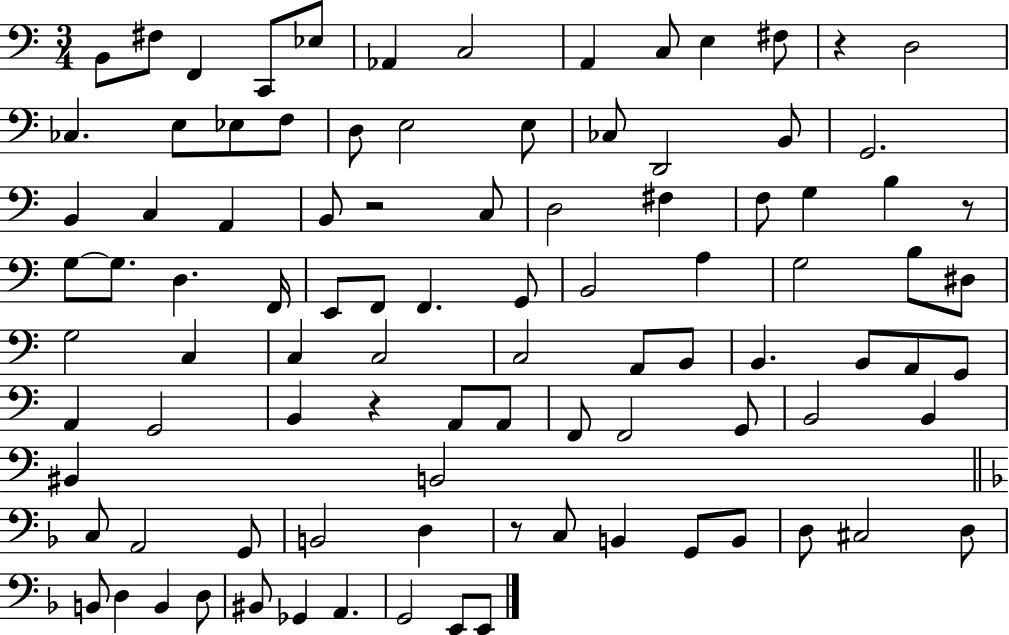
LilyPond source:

{
  \clef bass
  \numericTimeSignature
  \time 3/4
  \key c \major
  b,8 fis8 f,4 c,8 ees8 | aes,4 c2 | a,4 c8 e4 fis8 | r4 d2 | \break ces4. e8 ees8 f8 | d8 e2 e8 | ces8 d,2 b,8 | g,2. | \break b,4 c4 a,4 | b,8 r2 c8 | d2 fis4 | f8 g4 b4 r8 | \break g8~ g8. d4. f,16 | e,8 f,8 f,4. g,8 | b,2 a4 | g2 b8 dis8 | \break g2 c4 | c4 c2 | c2 a,8 b,8 | b,4. b,8 a,8 g,8 | \break a,4 g,2 | b,4 r4 a,8 a,8 | f,8 f,2 g,8 | b,2 b,4 | \break bis,4 b,2 | \bar "||" \break \key d \minor c8 a,2 g,8 | b,2 d4 | r8 c8 b,4 g,8 b,8 | d8 cis2 d8 | \break b,8 d4 b,4 d8 | bis,8 ges,4 a,4. | g,2 e,8 e,8 | \bar "|."
}